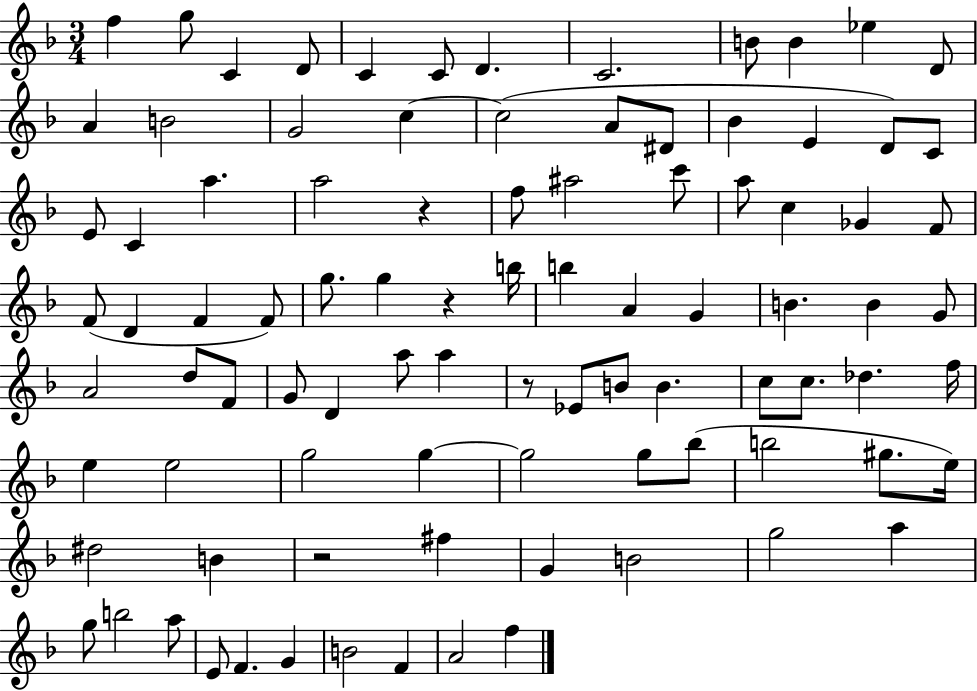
X:1
T:
M:3/4
L:1/8
K:F
f2 g C2 D | C2 C D3 | C6 | =B =B2 _e2 D |
A2 =B4 | G4 c2- | (c4 A ^D | B2 E2 D) C |
E C2 a3 | a4 z2 | f ^a4 c' | a c2 _G2 F |
(F D2 F2 F) | g3/2 g2 z2 =b/2 | =b2 A2 G2 | =B3 =B2 G |
A4 d F | G D2 a a2 | z _E =B =B3 | c c3/2 _d3 f/2 |
e2 e4 | g4 g2- | g4 g (b | =b4 ^g3/2 e/2) |
^d4 =B2 | z4 ^f2 | G2 =B4 | g4 a2 |
g =b4 a | E F3 G2 | =B4 F2 | A4 f2 |]